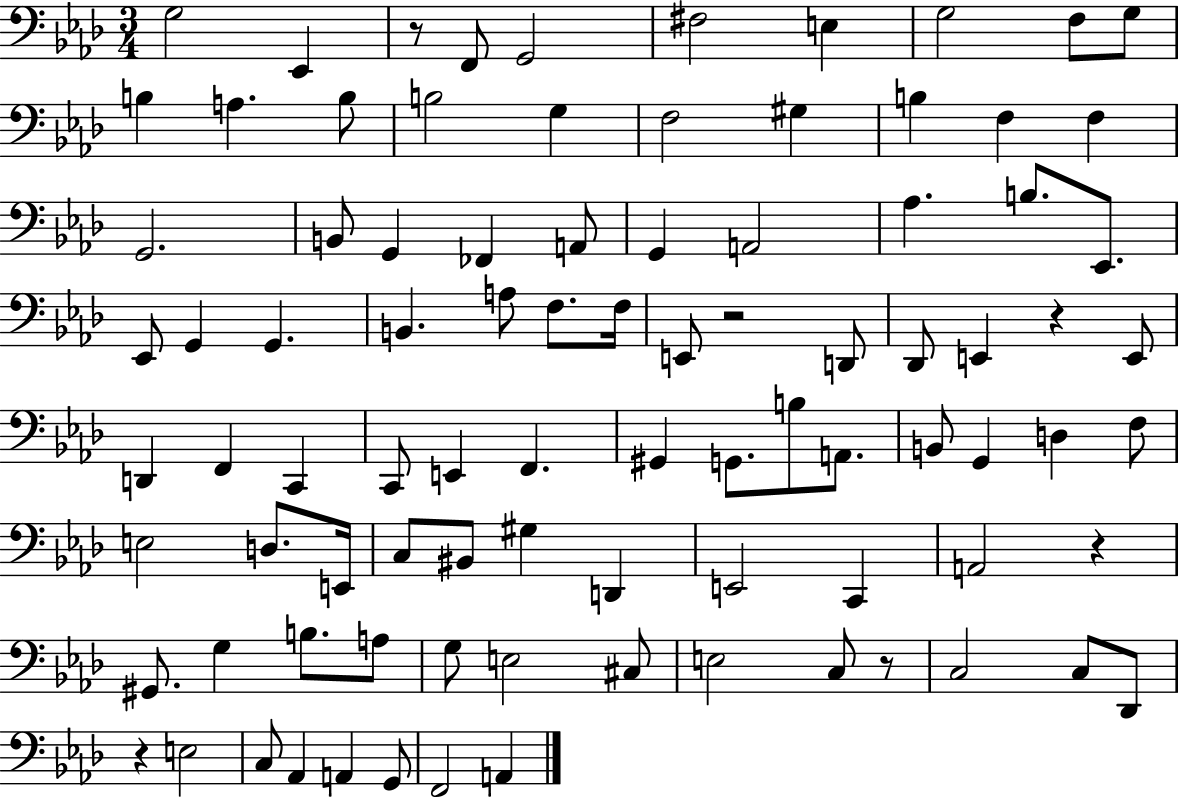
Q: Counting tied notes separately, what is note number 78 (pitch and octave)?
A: E3